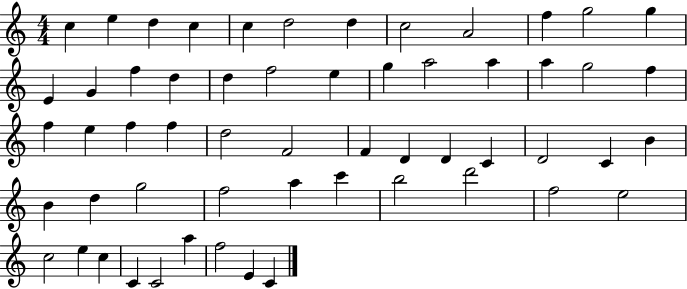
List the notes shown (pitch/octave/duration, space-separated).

C5/q E5/q D5/q C5/q C5/q D5/h D5/q C5/h A4/h F5/q G5/h G5/q E4/q G4/q F5/q D5/q D5/q F5/h E5/q G5/q A5/h A5/q A5/q G5/h F5/q F5/q E5/q F5/q F5/q D5/h F4/h F4/q D4/q D4/q C4/q D4/h C4/q B4/q B4/q D5/q G5/h F5/h A5/q C6/q B5/h D6/h F5/h E5/h C5/h E5/q C5/q C4/q C4/h A5/q F5/h E4/q C4/q